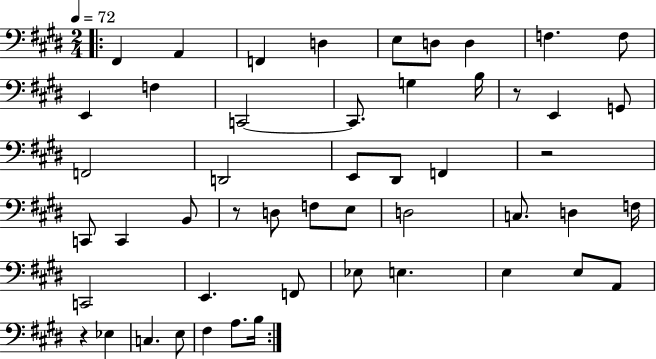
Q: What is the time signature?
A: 2/4